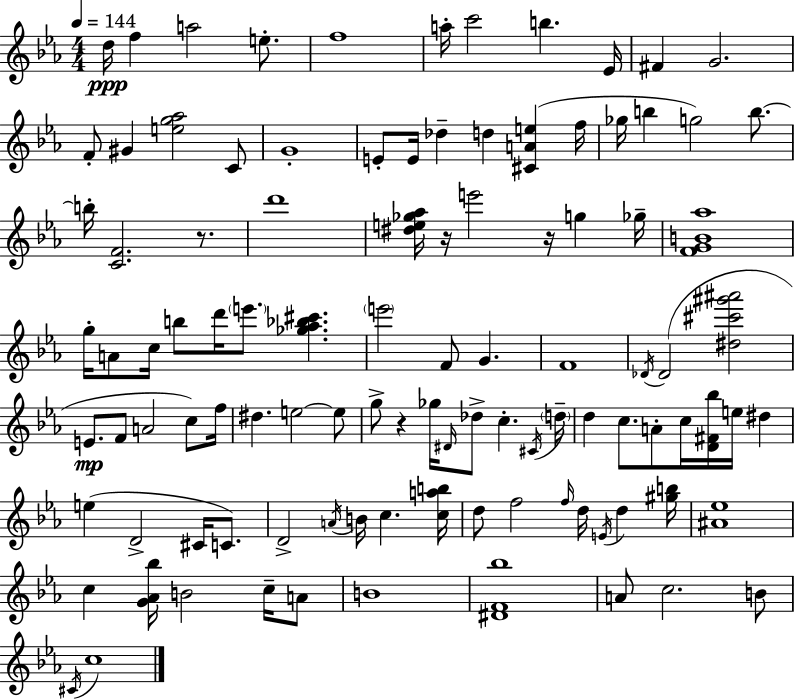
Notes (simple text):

D5/s F5/q A5/h E5/e. F5/w A5/s C6/h B5/q. Eb4/s F#4/q G4/h. F4/e G#4/q [E5,G5,Ab5]/h C4/e G4/w E4/e E4/s Db5/q D5/q [C#4,A4,E5]/q F5/s Gb5/s B5/q G5/h B5/e. B5/s [C4,F4]/h. R/e. D6/w [D#5,E5,Gb5,Ab5]/s R/s E6/h R/s G5/q Gb5/s [F4,G4,B4,Ab5]/w G5/s A4/e C5/s B5/e D6/s E6/e. [Gb5,Ab5,Bb5,C#6]/q. E6/h F4/e G4/q. F4/w {Db4/s} Db4/h [D#5,C#6,G#6,A#6]/h E4/e. F4/e A4/h C5/e F5/s D#5/q. E5/h E5/e G5/e R/q Gb5/s {D#4/s} Db5/e C5/q. {C#4/s} D5/s D5/q C5/e. A4/e C5/s [D4,F#4,Bb5]/s E5/s D#5/q E5/q D4/h C#4/s C4/e. D4/h {A4/s} B4/s C5/q. [C5,A5,B5]/s D5/e F5/h {F5/s} D5/s {E4/s} D5/q [G#5,B5]/s [A#4,Eb5]/w C5/q [G4,Ab4,Bb5]/s B4/h C5/s A4/e B4/w [D#4,F4,Bb5]/w A4/e C5/h. B4/e {C#4/s} C5/w